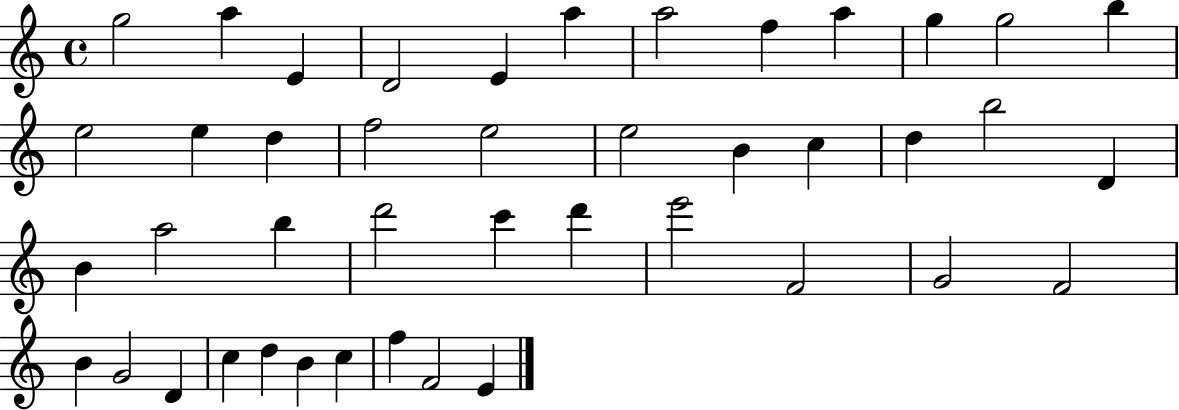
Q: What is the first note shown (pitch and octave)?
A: G5